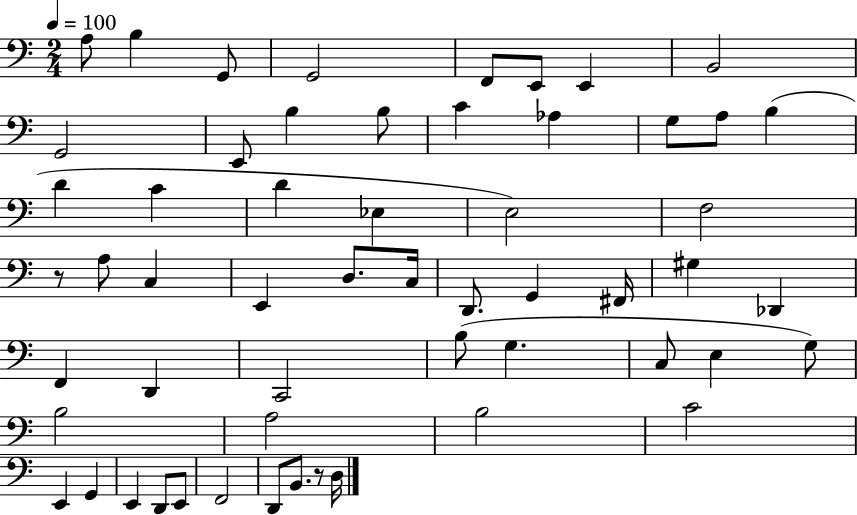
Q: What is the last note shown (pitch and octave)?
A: D3